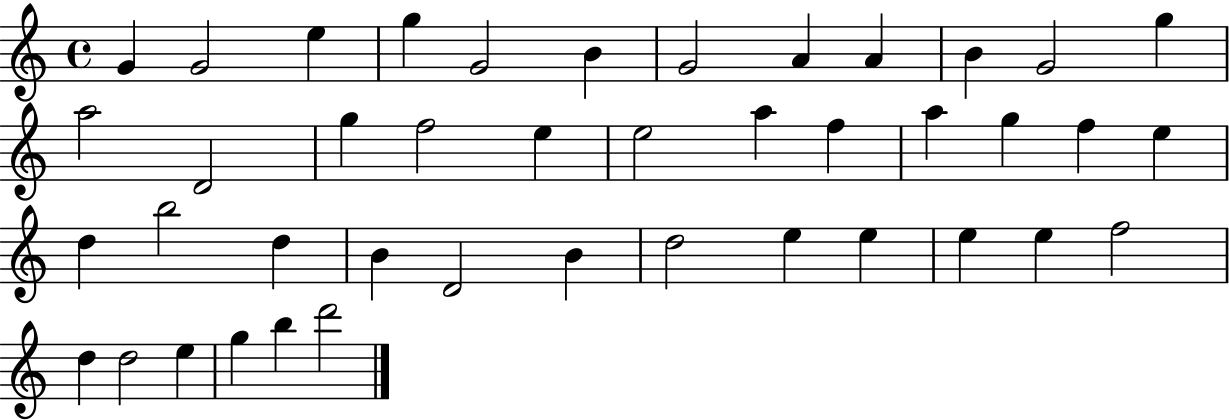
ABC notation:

X:1
T:
M:C
L:1/8
K:C
G2 G4 e2 | g2 G4 B2 | G4 A2 A2 | B2 G4 g2 |
a4 D4 | g2 f4 e2 | e4 a2 f2 | a2 g2 f2 e2 |
d2 b4 d2 | B2 D4 B2 | d4 e2 e2 | e2 e2 f4 |
d2 d4 e2 | g2 b2 d'4 |]